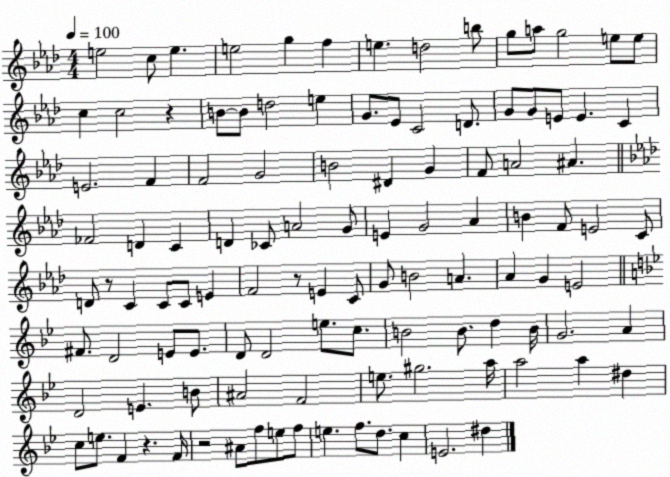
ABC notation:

X:1
T:
M:4/4
L:1/8
Q:1/4=100
K:Ab
=e4 c =e3 | =e4 g2 f2 | =e3 =d4 =b | g =a g4 =e =e |
c2 c4 z2 | =B- =B =d4 =e2 | G3/2 E C4 =D3/2 | G G =E =E3 C2 |
=E6 F2 | F4 G4 | =B4 ^D2 G2 | F =A4 ^A3 ||
K:Ab
_F4 =D2 C2 | =D2 _C =A4 G | =E2 G4 A2 | =B2 F =E4 C |
=D z C2 C C =E2 | F4 z =E2 C | G =B4 =A3 | A2 G2 =E4 ||
K:Gm
^F3/2 D4 =E =E3/2 | D D4 =e3/2 c3/2 | =B4 =B3/2 d2 =B/2 | G6 A2 |
D4 =E3 =B | ^A4 F4 | =e3/2 ^g6 a/2 | a4 a2 ^d2 |
c =e3/2 F2 z3 F/2 | z4 ^A f =e f | =e3 f3/2 d3/2 c2 | =E6 ^d2 |]